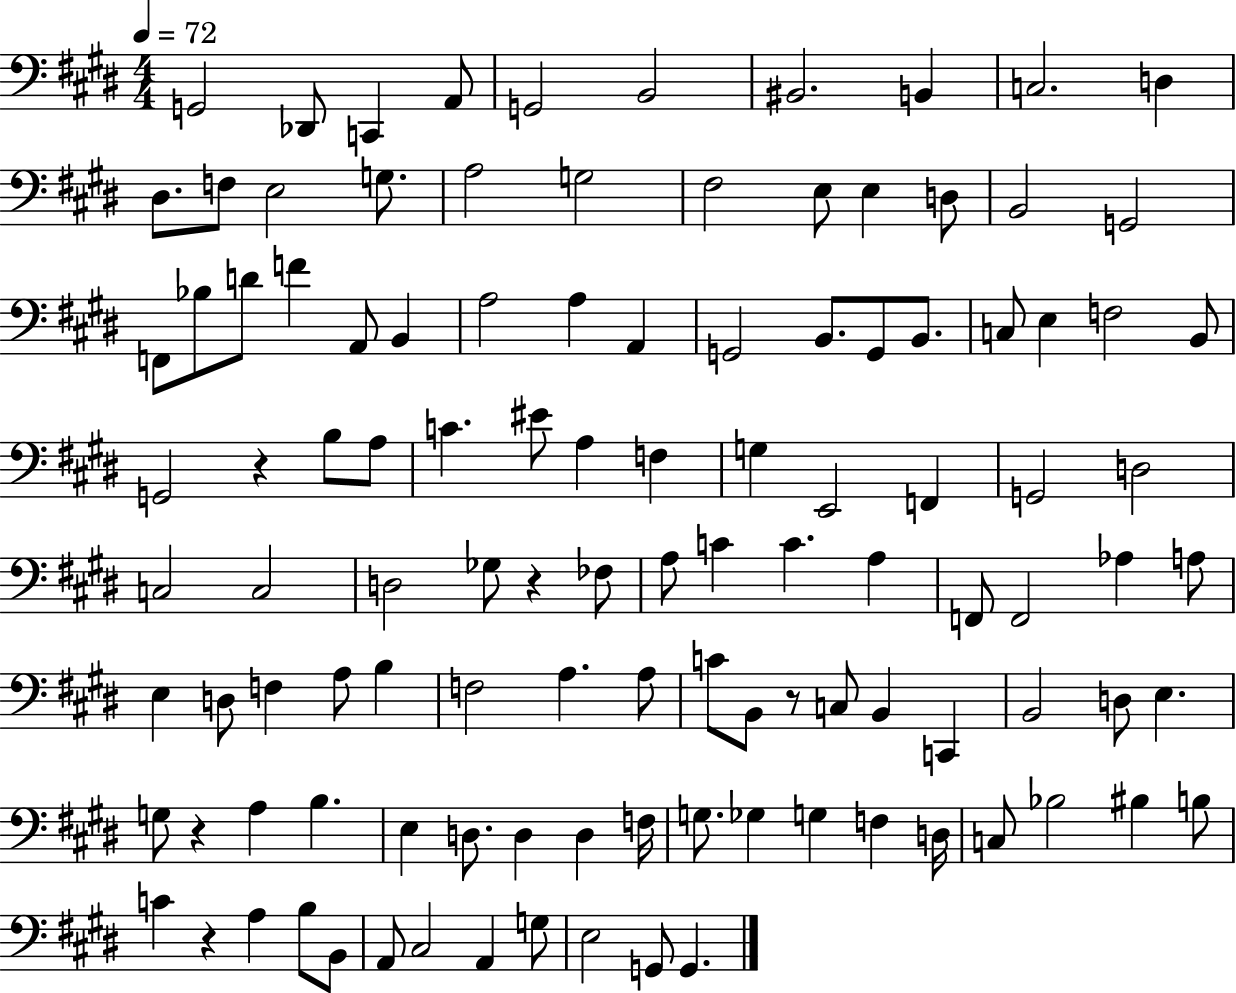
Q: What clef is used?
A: bass